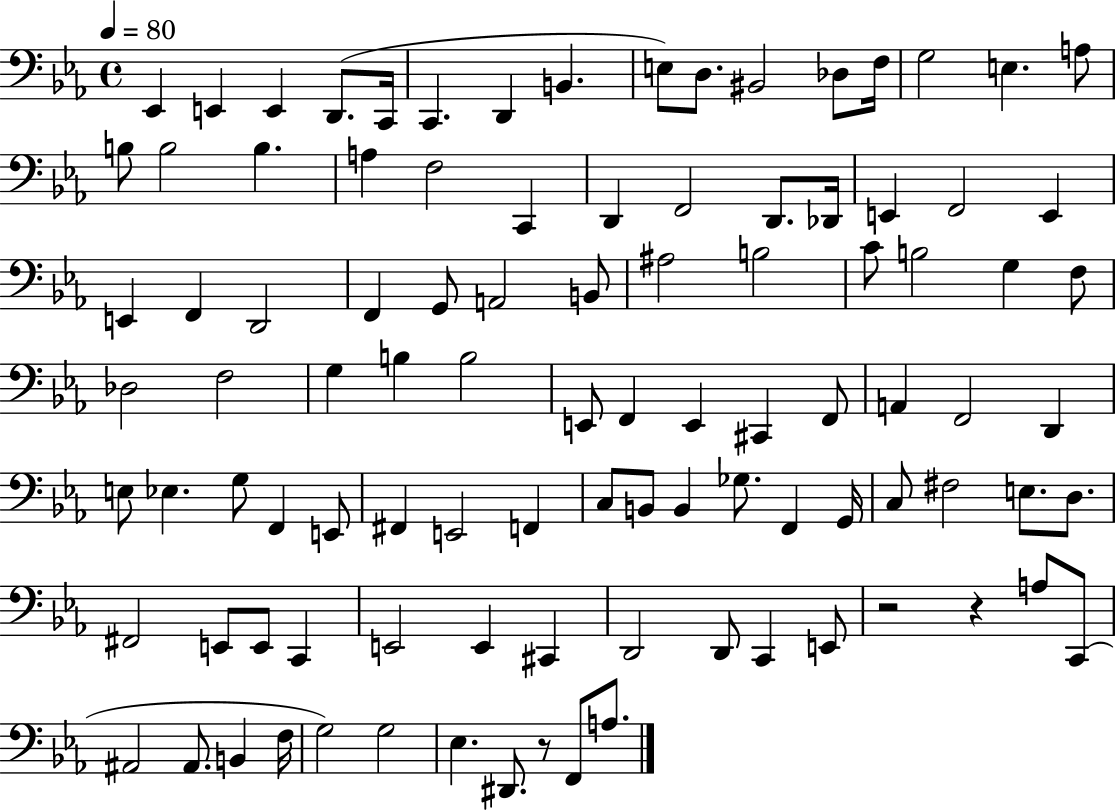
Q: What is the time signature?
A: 4/4